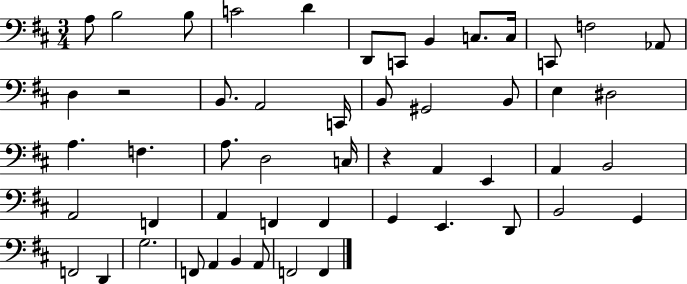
{
  \clef bass
  \numericTimeSignature
  \time 3/4
  \key d \major
  a8 b2 b8 | c'2 d'4 | d,8 c,8 b,4 c8. c16 | c,8 f2 aes,8 | \break d4 r2 | b,8. a,2 c,16 | b,8 gis,2 b,8 | e4 dis2 | \break a4. f4. | a8. d2 c16 | r4 a,4 e,4 | a,4 b,2 | \break a,2 f,4 | a,4 f,4 f,4 | g,4 e,4. d,8 | b,2 g,4 | \break f,2 d,4 | g2. | f,8 a,4 b,4 a,8 | f,2 f,4 | \break \bar "|."
}